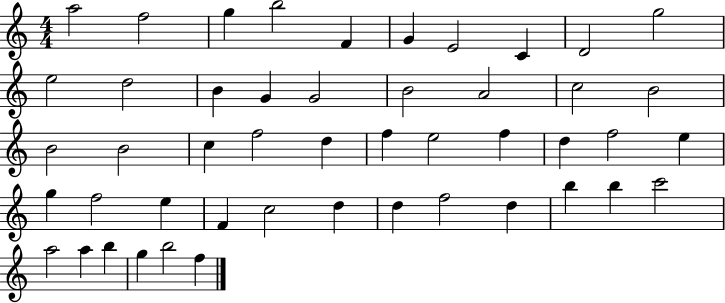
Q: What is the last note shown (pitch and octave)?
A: F5